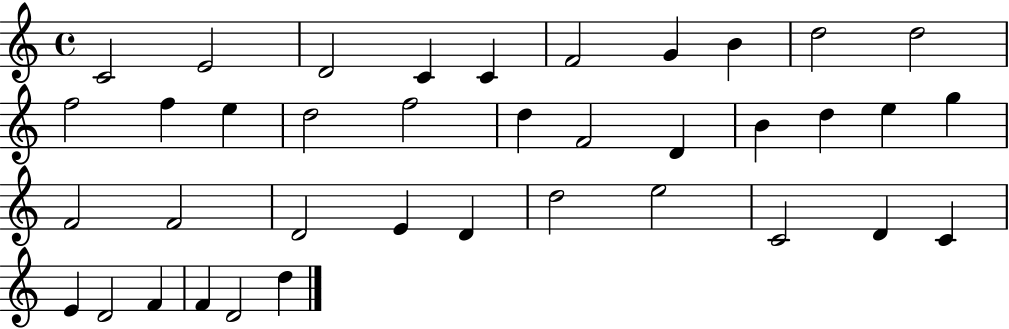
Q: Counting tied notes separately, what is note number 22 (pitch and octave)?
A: G5